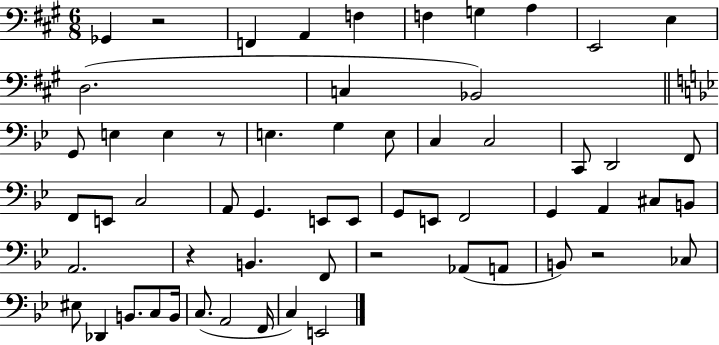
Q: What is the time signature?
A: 6/8